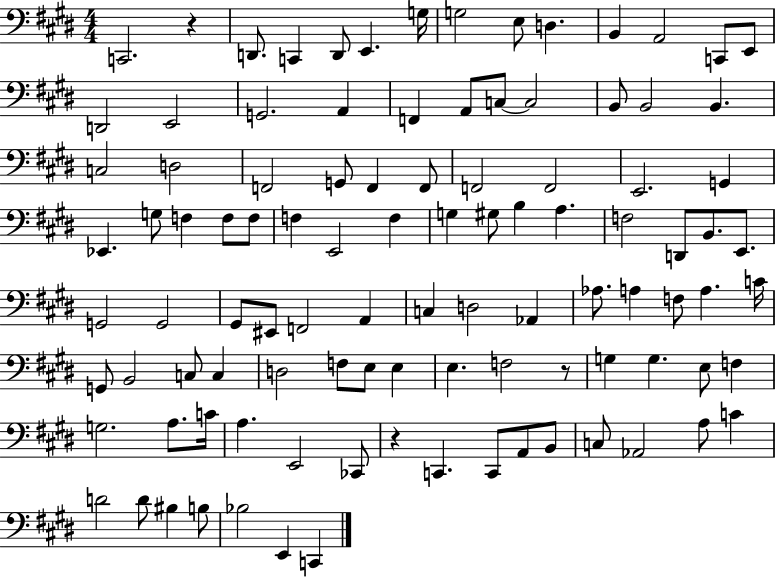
X:1
T:
M:4/4
L:1/8
K:E clef=bass
=C,,6 z2 | =D,,3/2 =C,,2 =D,, E,,3 =G,/2 | =G,4 E, =D,3 | B,,2 A,,4 =C,, E,, |
=D,,4 E,,4 | =G,,6 A,,2 | =F,,2 A,, =C,- =C,4 | B,, B,,4 B,,3 |
=C,4 =D,4 | =F,,4 =G,, =F,,2 =F,, | =F,,4 =F,,4 | E,,6 =G,,2 |
_E,,3 =G, =F,2 =F, =F, | =F,2 E,,4 =F,2 | =G,2 ^G, B,2 A,3 | =F,4 =D,, B,,3/2 E,,3/2 |
=G,,4 =G,,4 | G,, ^E,, =F,,4 A,,2 | =C,2 =D,4 _A,,2 | _A,3/2 =A,2 =F, =A,3 =C/2 |
=G,, B,,4 =C, =C,2 | =D,4 =F, E, E,2 | E,3 =F,4 z | =G,2 =G,3 E, =F,2 |
=G,6 A,3/2 =C/2 | A,3 E,,4 _C,, | z2 =C,,3 =C,, A,, B,, | =C, _A,,4 =A, =C2 |
=D4 =D ^B,2 =B, | _B,4 E,,2 =C,,2 |]